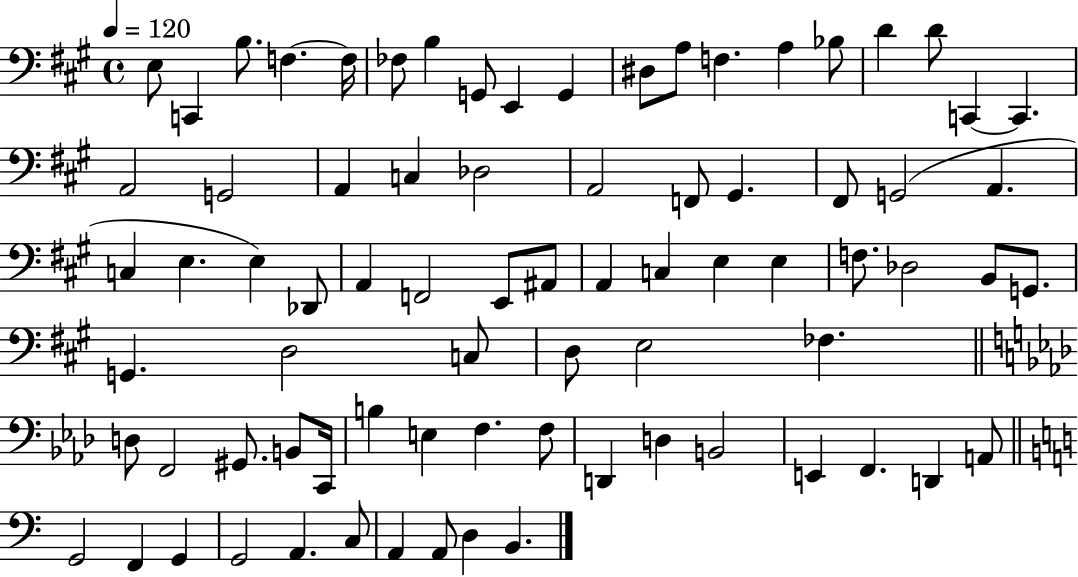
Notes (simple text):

E3/e C2/q B3/e. F3/q. F3/s Fb3/e B3/q G2/e E2/q G2/q D#3/e A3/e F3/q. A3/q Bb3/e D4/q D4/e C2/q C2/q. A2/h G2/h A2/q C3/q Db3/h A2/h F2/e G#2/q. F#2/e G2/h A2/q. C3/q E3/q. E3/q Db2/e A2/q F2/h E2/e A#2/e A2/q C3/q E3/q E3/q F3/e. Db3/h B2/e G2/e. G2/q. D3/h C3/e D3/e E3/h Fb3/q. D3/e F2/h G#2/e. B2/e C2/s B3/q E3/q F3/q. F3/e D2/q D3/q B2/h E2/q F2/q. D2/q A2/e G2/h F2/q G2/q G2/h A2/q. C3/e A2/q A2/e D3/q B2/q.